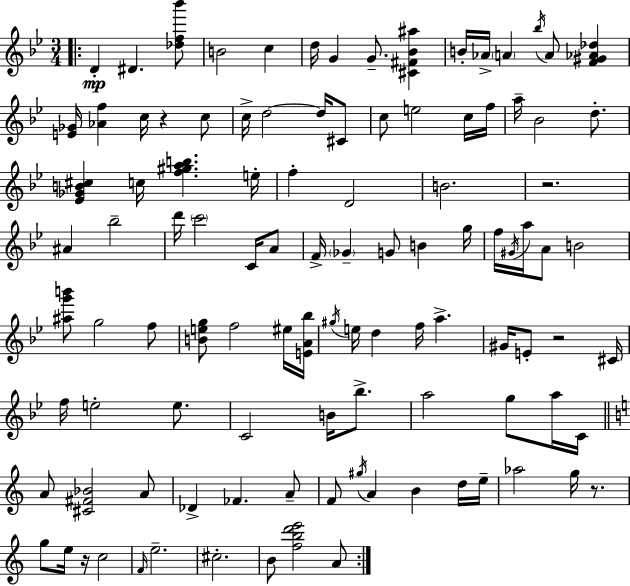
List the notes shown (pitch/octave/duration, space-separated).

D4/q D#4/q. [Db5,F5,Bb6]/e B4/h C5/q D5/s G4/q G4/e. [C#4,F#4,Bb4,A#5]/q B4/s Ab4/s A4/q {Bb5/s} A4/e [F4,G#4,Ab4,Db5]/q [E4,Gb4]/s [Ab4,F5]/q C5/s R/q C5/e C5/s D5/h D5/s C#4/e C5/e E5/h C5/s F5/s A5/s Bb4/h D5/e. [Eb4,Gb4,B4,C#5]/q C5/s [F5,G#5,A5,B5]/q. E5/s F5/q D4/h B4/h. R/h. A#4/q Bb5/h D6/s C6/h C4/s A4/e F4/s Gb4/q G4/e B4/q G5/s F5/s {G#4/s} A5/s A4/e B4/h [A#5,G6,B6]/e G5/h F5/e [B4,E5,G5]/e F5/h E#5/s [E4,A4,Bb5]/s {G#5/s} E5/s D5/q F5/s A5/q. G#4/s E4/e R/h C#4/s F5/s E5/h E5/e. C4/h B4/s Bb5/e. A5/h G5/e A5/s C4/s A4/e [C#4,F#4,Bb4]/h A4/e Db4/q Fb4/q. A4/e F4/e {G#5/s} A4/q B4/q D5/s E5/s Ab5/h G5/s R/e. G5/e E5/s R/s C5/h {F4/s} E5/h. C#5/h. B4/e [F5,B5,D6,E6]/h A4/e